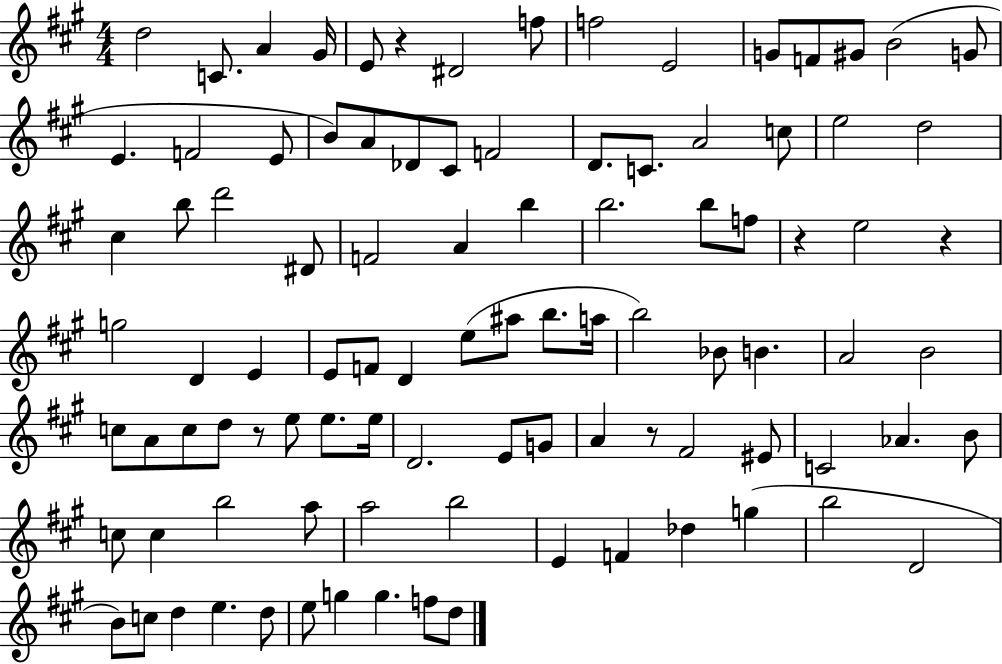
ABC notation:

X:1
T:
M:4/4
L:1/8
K:A
d4 =C3/2 A2 G/2 | E z2 ^D4 =f | =f4 E4 | =G =F ^G (B4 =G |
E3 =F4 E | B) A _D C =F4 | D3/2 =C3/2 A4 =c | e4 d4 |
c2 b d'4 ^D | =F4 A2 b2 | b6 b =f | z2 e4 z2 |
=g4 D2 E2 | E =F D2 (e ^a b3/2 =a/2 | b4) _B =B3 | A4 B4 |
=c A =c d z e e3/2 e/2 | D6 E =G | A2 z F4 ^E | =C4 _A3 B |
=c =c2 b4 a | a4 b4 | E2 =F2 _d2 (=g2 | b4 D4 |
B) =c d2 e3 d | e =g2 =g3 =f d |]